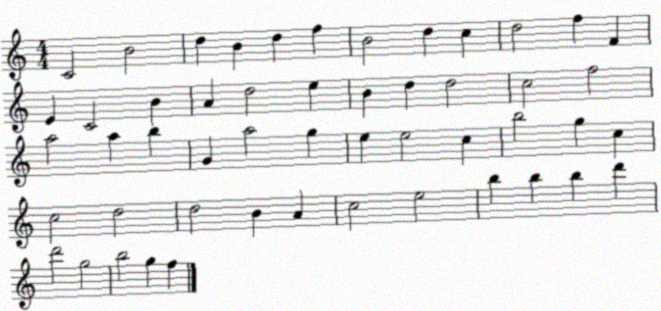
X:1
T:
M:4/4
L:1/8
K:C
C4 B4 | d2 B2 d2 f2 | B4 d2 c2 | d4 f2 F2 |
E2 C4 B2 | A2 d4 e2 | B2 d2 d4 | c4 f4 |
a4 a2 b2 | G2 a4 g2 | e2 e4 c2 | b4 g2 c2 |
c4 d4 | d4 B2 A2 | c4 e4 | b2 b2 b2 d'2 |
d'4 g4 | b4 g2 f2 |]